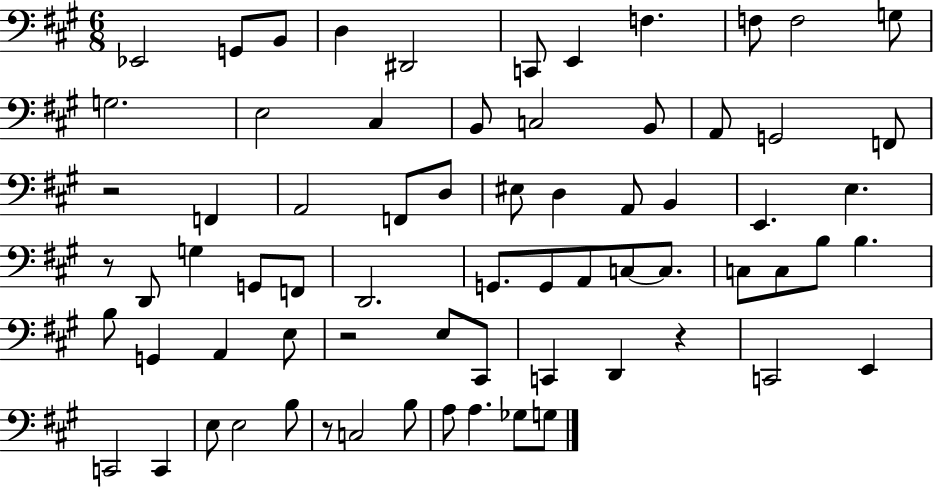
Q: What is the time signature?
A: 6/8